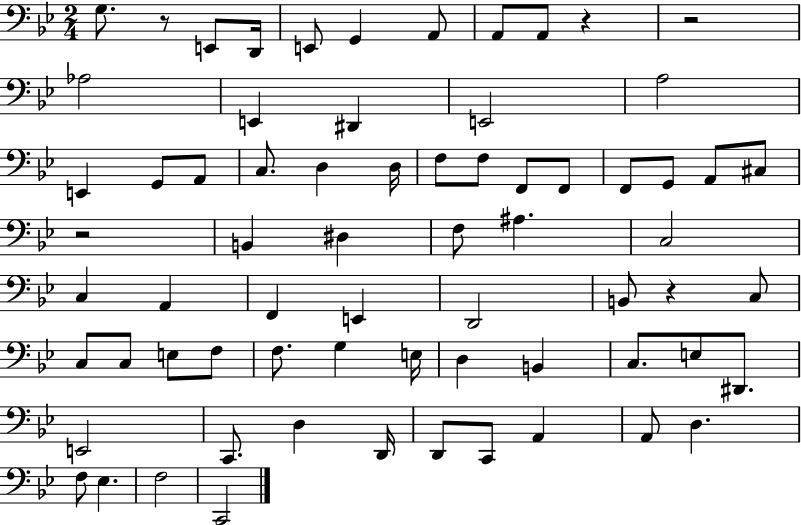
{
  \clef bass
  \numericTimeSignature
  \time 2/4
  \key bes \major
  g8. r8 e,8 d,16 | e,8 g,4 a,8 | a,8 a,8 r4 | r2 | \break aes2 | e,4 dis,4 | e,2 | a2 | \break e,4 g,8 a,8 | c8. d4 d16 | f8 f8 f,8 f,8 | f,8 g,8 a,8 cis8 | \break r2 | b,4 dis4 | f8 ais4. | c2 | \break c4 a,4 | f,4 e,4 | d,2 | b,8 r4 c8 | \break c8 c8 e8 f8 | f8. g4 e16 | d4 b,4 | c8. e8 dis,8. | \break e,2 | c,8. d4 d,16 | d,8 c,8 a,4 | a,8 d4. | \break f8 ees4. | f2 | c,2 | \bar "|."
}